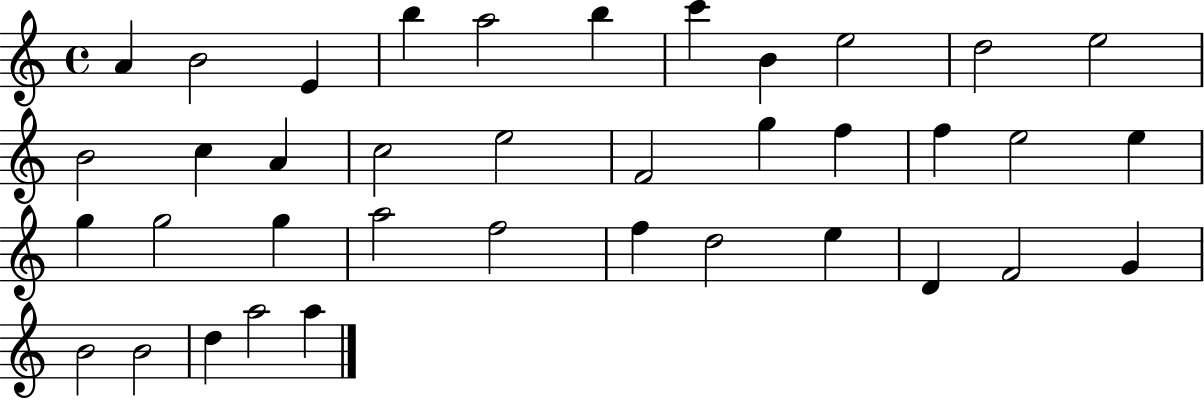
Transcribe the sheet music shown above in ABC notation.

X:1
T:
M:C
L:1/8
K:C
A2 B4 E2 | b2 a4 b2 | c'2 B2 e4 | d4 e4 |
B4 c2 A2 | c4 e4 | F4 g2 f2 | f2 e4 e2 |
g2 g4 g2 | a4 f4 | f2 d4 e2 | D2 F4 G2 |
B4 B4 | d2 a4 a2 |]